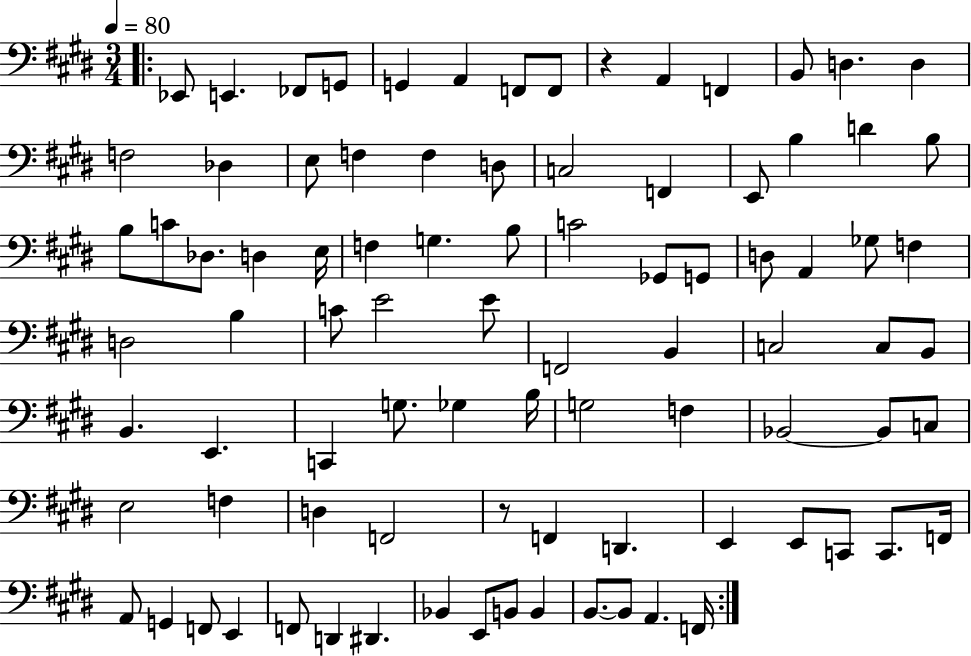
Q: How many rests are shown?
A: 2